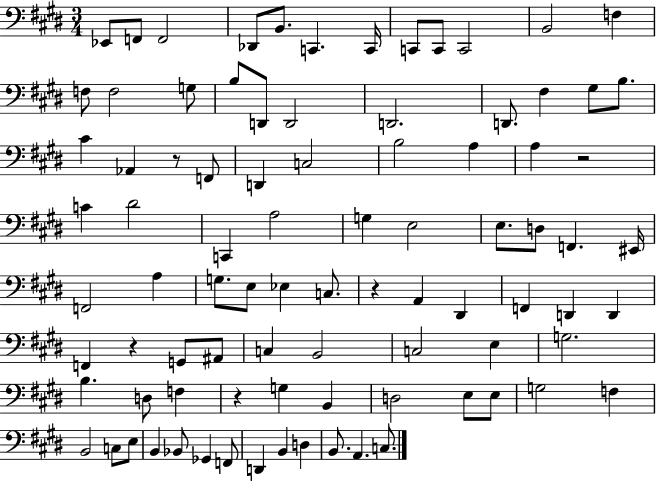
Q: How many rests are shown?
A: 5